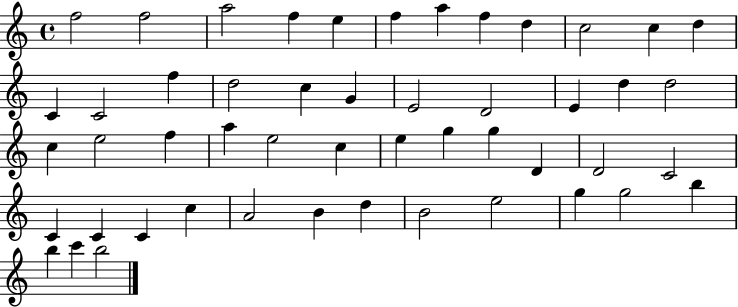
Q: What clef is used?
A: treble